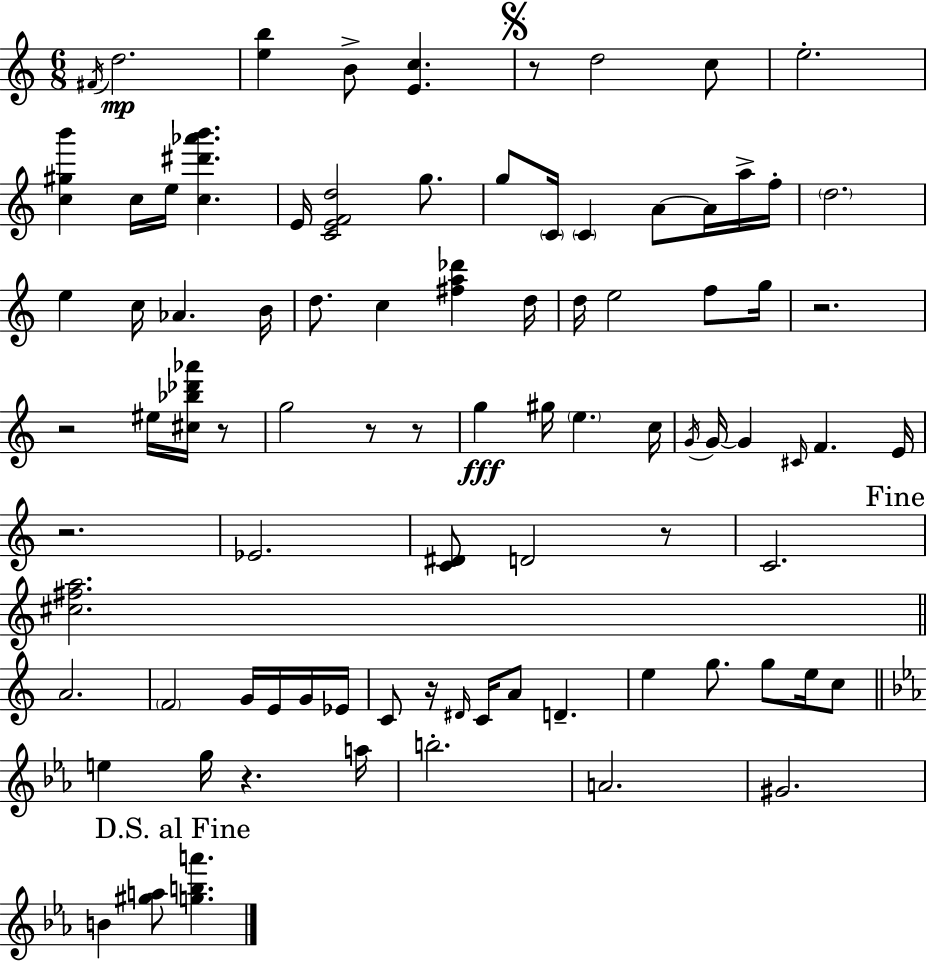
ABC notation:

X:1
T:
M:6/8
L:1/8
K:C
{/^F/2} !mp!d6 | [eb]2 !accent!B [Ec]3 !segno!| z d4 c | .e6 |
[c^gb']2 c/2 e/2 [c^d'_a'b']3 | E/2 [CEFd]4 g3/2 | g C/2 C2 A- A/2 !accent!a/2 .f/2 | d6 |
e2 c/2 _A3 B/2 | d3/2 c2 [^fa_d']2 =d/2 | d/2 e4 f g/2 | z6 |
z4 ^e/2 [^c_b_d'_a']/2 z | g4 z z | !fff!g2 ^g/2 e3 c/2 | {/G/2} G/2- G2 {^C/2} F3 E/2 |
z6 | _E6 | [C^D] =D4 z | C6 "^Fine"|
[^c^fa]6 ||
K:C
A6 | F4 G/2 E/2 G/2 _E/2 | C z/2 {^D/2} C/2 A !tenuto!=D3 | e2 g3/2 g e/2 c ||
K:Cm
=e2 g/2 z3 =a/2 | .=b6 | =A6 | ^G6 |
=B2 [^g=a] [=g=b=a']3 "^D.S. al Fine"|]